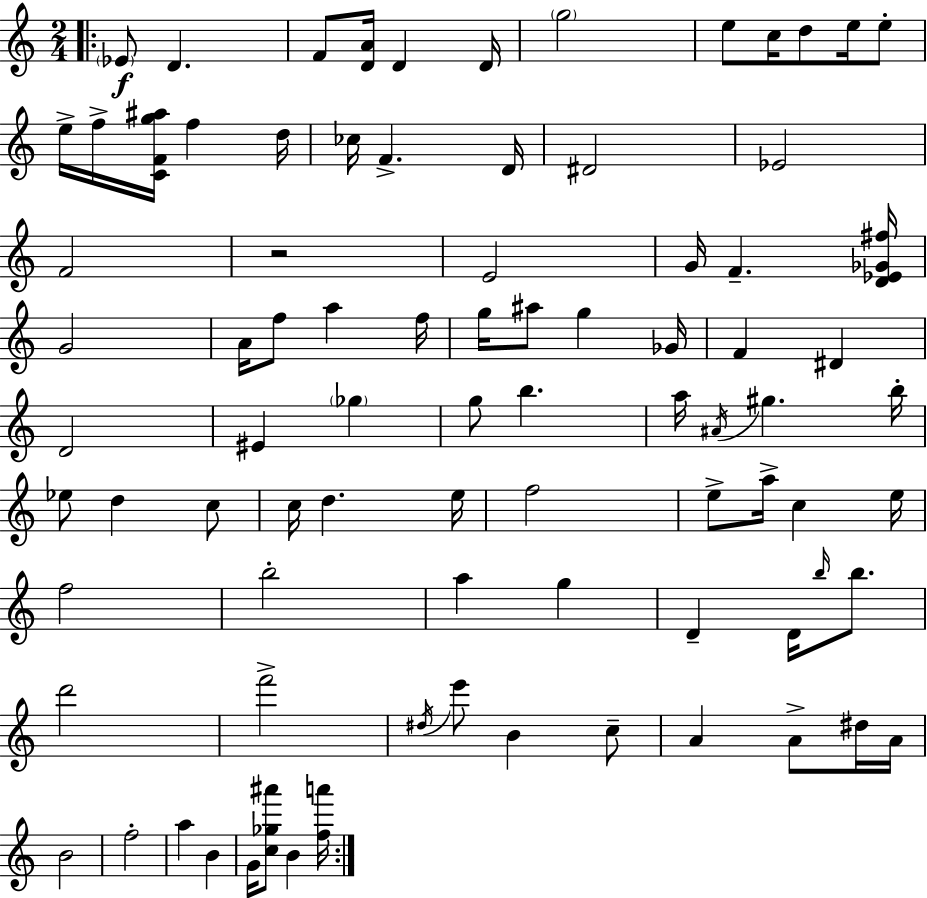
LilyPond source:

{
  \clef treble
  \numericTimeSignature
  \time 2/4
  \key c \major
  \repeat volta 2 { \bar ".|:" \parenthesize ees'8\f d'4. | f'8 <d' a'>16 d'4 d'16 | \parenthesize g''2 | e''8 c''16 d''8 e''16 e''8-. | \break e''16-> f''16-> <c' f' g'' ais''>16 f''4 d''16 | ces''16 f'4.-> d'16 | dis'2 | ees'2 | \break f'2 | r2 | e'2 | g'16 f'4.-- <d' ees' ges' fis''>16 | \break g'2 | a'16 f''8 a''4 f''16 | g''16 ais''8 g''4 ges'16 | f'4 dis'4 | \break d'2 | eis'4 \parenthesize ges''4 | g''8 b''4. | a''16 \acciaccatura { ais'16 } gis''4. b''16-. | \break ees''8 d''4 c''8 | c''16 d''4. e''16 | f''2 | e''8-> a''16-> c''4 e''16 | \break f''2 | b''2-. | a''4 g''4 | d'4-- d'16 \grace { b''16 } b''8. | \break d'''2 | f'''2-> | \acciaccatura { dis''16 } e'''8 b'4 c''8-- | a'4 a'8-> dis''16 a'16 | \break b'2 | f''2-. | a''4 b'4 | g'16 <c'' ges'' ais'''>8 b'4 <f'' a'''>16 | \break }
}